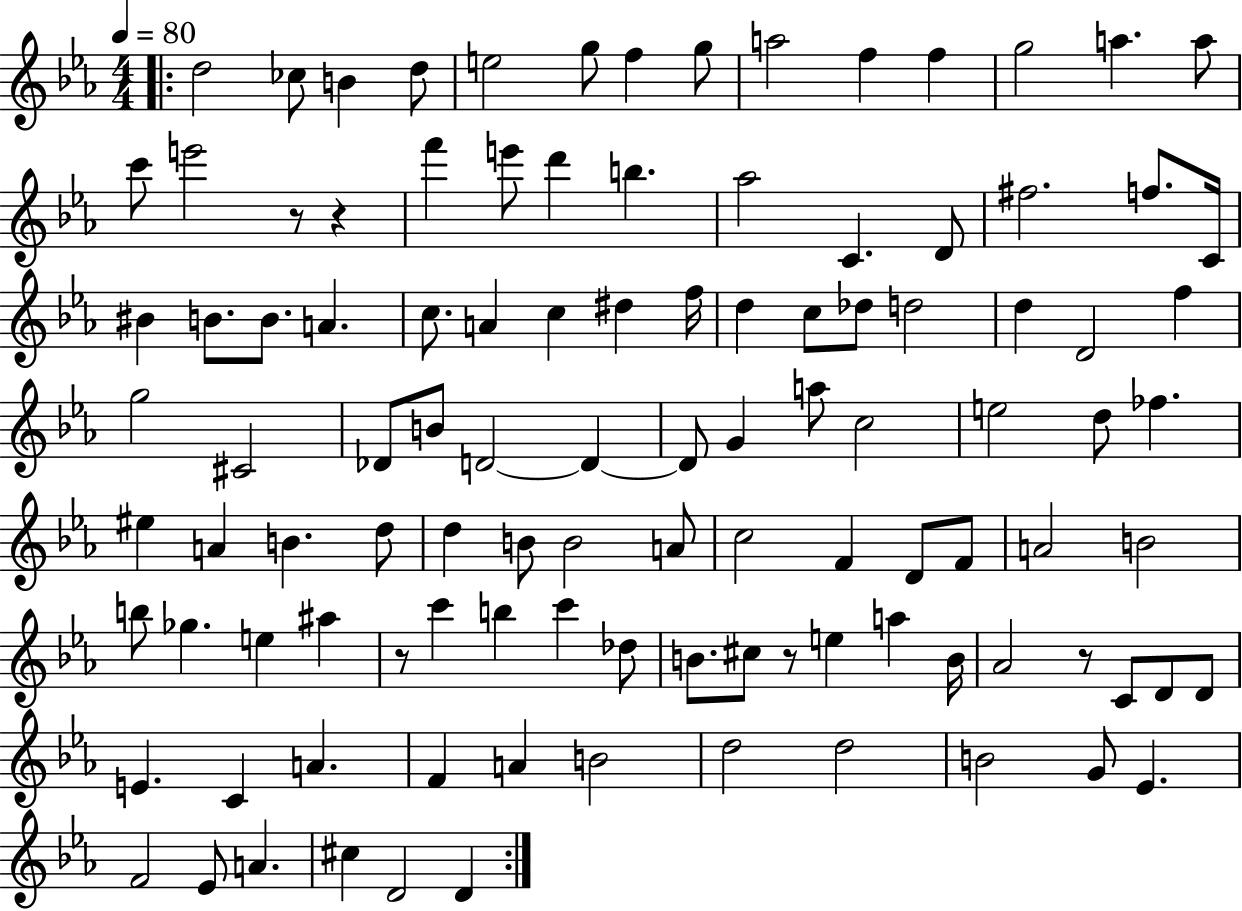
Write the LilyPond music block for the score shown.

{
  \clef treble
  \numericTimeSignature
  \time 4/4
  \key ees \major
  \tempo 4 = 80
  \repeat volta 2 { \bar ".|:" d''2 ces''8 b'4 d''8 | e''2 g''8 f''4 g''8 | a''2 f''4 f''4 | g''2 a''4. a''8 | \break c'''8 e'''2 r8 r4 | f'''4 e'''8 d'''4 b''4. | aes''2 c'4. d'8 | fis''2. f''8. c'16 | \break bis'4 b'8. b'8. a'4. | c''8. a'4 c''4 dis''4 f''16 | d''4 c''8 des''8 d''2 | d''4 d'2 f''4 | \break g''2 cis'2 | des'8 b'8 d'2~ d'4~ | d'8 g'4 a''8 c''2 | e''2 d''8 fes''4. | \break eis''4 a'4 b'4. d''8 | d''4 b'8 b'2 a'8 | c''2 f'4 d'8 f'8 | a'2 b'2 | \break b''8 ges''4. e''4 ais''4 | r8 c'''4 b''4 c'''4 des''8 | b'8. cis''8 r8 e''4 a''4 b'16 | aes'2 r8 c'8 d'8 d'8 | \break e'4. c'4 a'4. | f'4 a'4 b'2 | d''2 d''2 | b'2 g'8 ees'4. | \break f'2 ees'8 a'4. | cis''4 d'2 d'4 | }
}